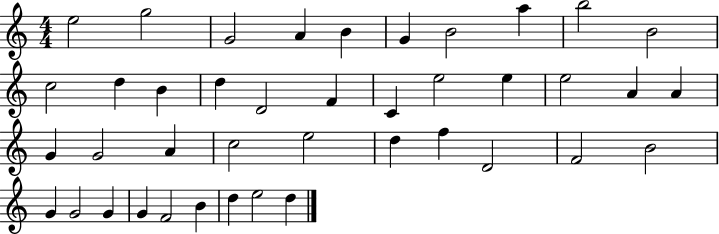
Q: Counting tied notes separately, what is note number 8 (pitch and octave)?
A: A5